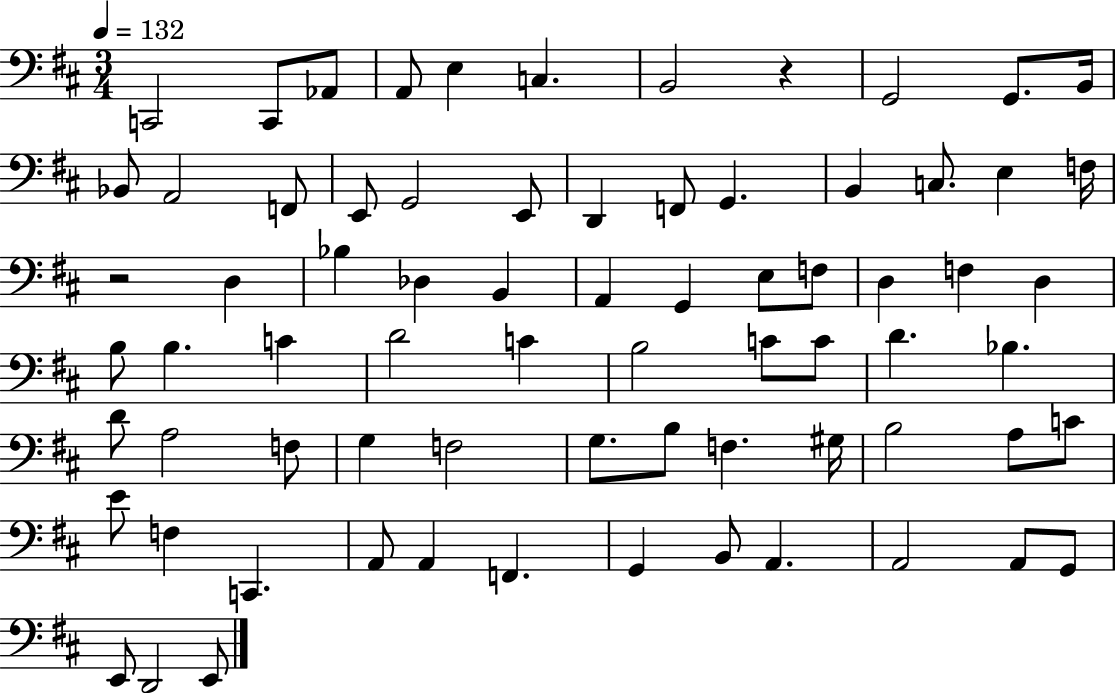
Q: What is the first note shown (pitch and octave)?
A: C2